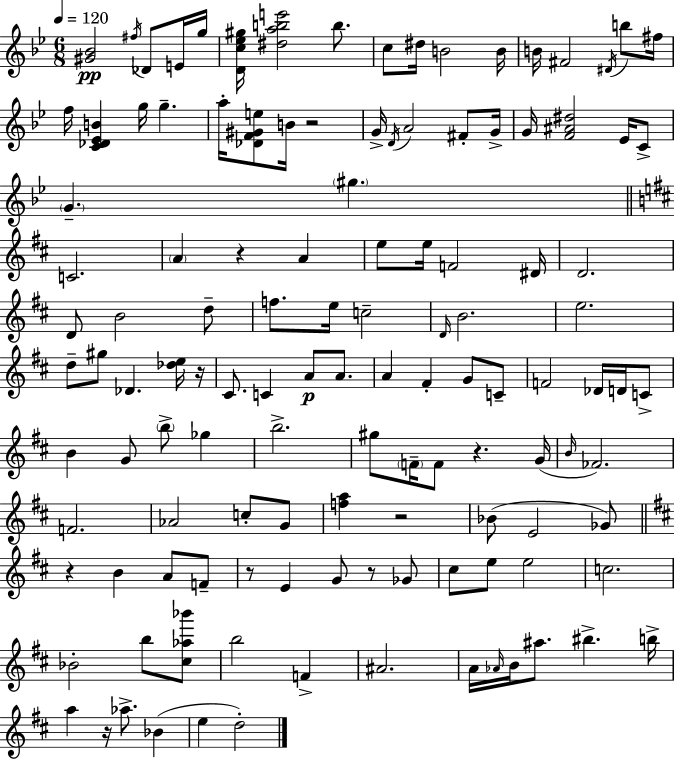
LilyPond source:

{
  \clef treble
  \numericTimeSignature
  \time 6/8
  \key g \minor
  \tempo 4 = 120
  <gis' bes'>2\pp \acciaccatura { fis''16 } des'8 e'16 g''16 | <d' c'' ees'' gis''>16 <dis'' a'' b'' e'''>2 b''8. | c''8 dis''16 b'2 b'16 | b'16 fis'2 \acciaccatura { dis'16 } b''8 fis''16 | \break f''16 <c' des' ees' b'>4 g''16 g''4.-- | a''16-. <des' f' gis' e''>8 b'16 r2 | g'16-> \acciaccatura { d'16 } a'2 fis'8-. g'16-> | g'16 <f' ais' dis''>2 ees'16 c'8-> | \break \parenthesize g'4.-- \parenthesize gis''4. | \bar "||" \break \key b \minor c'2. | \parenthesize a'4 r4 a'4 | e''8 e''16 f'2 dis'16 | d'2. | \break d'8 b'2 d''8-- | f''8. e''16 c''2-- | \grace { d'16 } b'2. | e''2. | \break d''8-- gis''8 des'4. <des'' e''>16 r16 | cis'8. c'4 a'8\p a'8. | a'4 fis'4-. g'8 c'8-- | f'2 des'16 d'16 c'8-> | \break b'4 g'8 \parenthesize b''8-> ges''4 | b''2.-> | gis''8 \parenthesize f'16-- f'8 r4. g'16( | \grace { b'16 } fes'2.) | \break f'2. | aes'2 c''8-. g'8 | <f'' a''>4 r2 | bes'8( e'2 ges'8) | \break \bar "||" \break \key b \minor r4 b'4 a'8 f'8-- | r8 e'4 g'8 r8 ges'8 | cis''8 e''8 e''2 | c''2. | \break bes'2-. b''8 <cis'' aes'' bes'''>8 | b''2 f'4-> | ais'2. | a'16 \grace { aes'16 } b'16 ais''8. bis''4.-> b''16-> | \break a''4 r16 aes''8.-> bes'4( | e''4 d''2-.) | \bar "|."
}